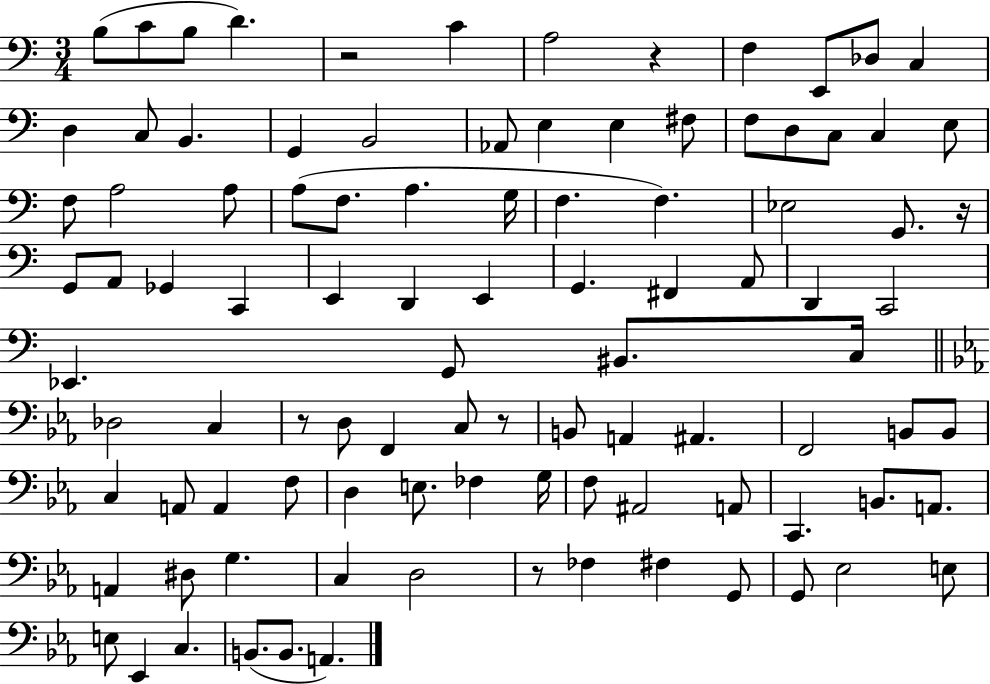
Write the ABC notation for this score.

X:1
T:
M:3/4
L:1/8
K:C clef=bass
(B, C B, D3) | z4 C2 | A,4 z2 | F,2 E,, _D, C,2 |
D,2 C, B,,3 | G,,2 B,,4 | _A,, E,2 E,2 ^F, | F, D, C, C,2 E, |
F, A,4 A, | (A, F,3/2 A,3 G,/2 | F,3 F,3) | _E,4 G,,3/2 z/2 |
G,, A,, _G,,2 C,,2 | E,,2 D,,2 E,,2 | G,,3 ^F,,2 A,, | D,,2 C,,4 |
_E,,3 G,, ^B,,3/2 C,/2 ||
K:Cm clef=bass
_D,4 C,2 | z D, F,,2 C, z | =B,, =A,,2 ^A,,3 | F,,4 =B,, =B,, |
C,2 =A,, =A,,2 F, | D,2 =E,3/2 _F,2 G,/2 | F, ^A,,4 =A,, | C,,3 =B,,3/2 =A,,3/2 |
=A,,2 ^D, G,3 | C,2 D,4 | z _F,2 ^F,2 G,, | G,, E,4 =E, |
=E, _E,,2 C,3 | (=B,,3/2 =B,,3/2 =A,,3) |]